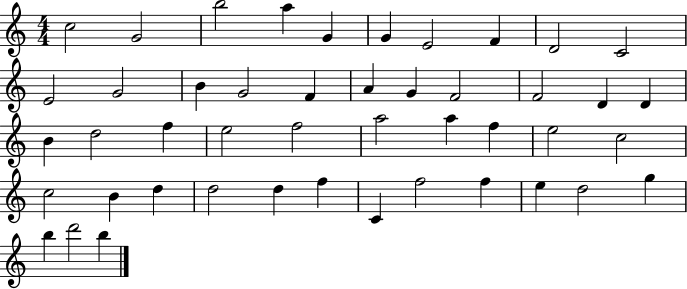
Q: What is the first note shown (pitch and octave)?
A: C5